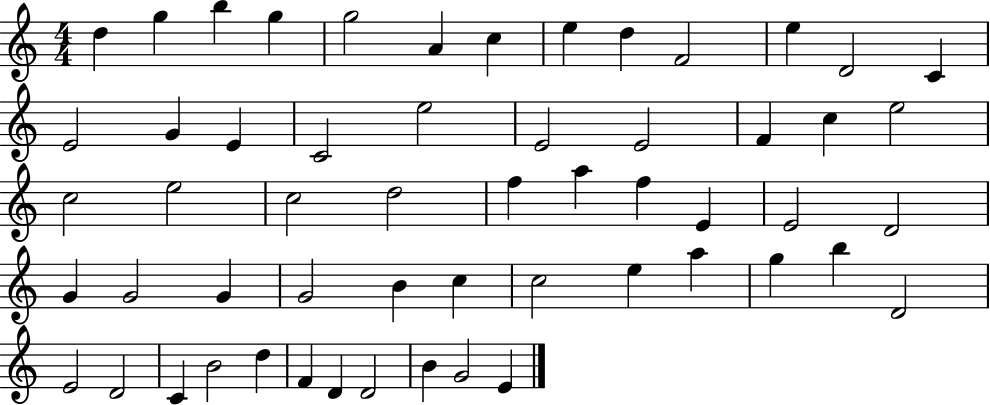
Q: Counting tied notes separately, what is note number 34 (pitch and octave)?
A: G4